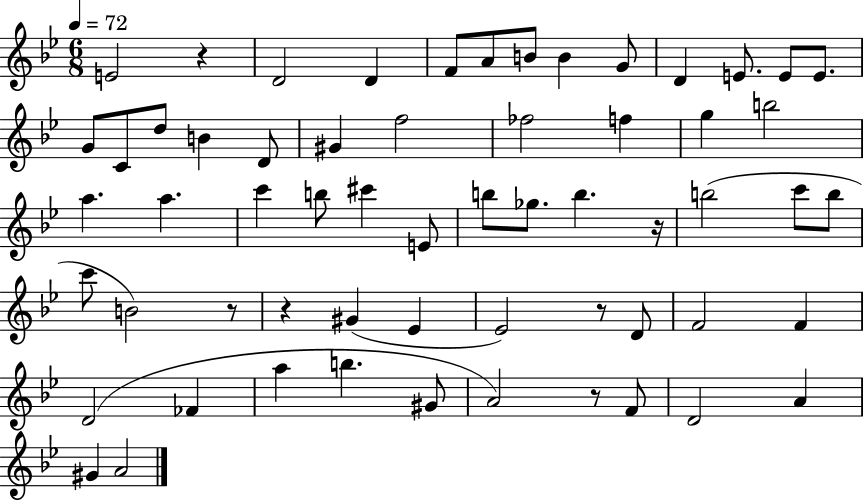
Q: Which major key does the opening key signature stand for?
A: Bb major